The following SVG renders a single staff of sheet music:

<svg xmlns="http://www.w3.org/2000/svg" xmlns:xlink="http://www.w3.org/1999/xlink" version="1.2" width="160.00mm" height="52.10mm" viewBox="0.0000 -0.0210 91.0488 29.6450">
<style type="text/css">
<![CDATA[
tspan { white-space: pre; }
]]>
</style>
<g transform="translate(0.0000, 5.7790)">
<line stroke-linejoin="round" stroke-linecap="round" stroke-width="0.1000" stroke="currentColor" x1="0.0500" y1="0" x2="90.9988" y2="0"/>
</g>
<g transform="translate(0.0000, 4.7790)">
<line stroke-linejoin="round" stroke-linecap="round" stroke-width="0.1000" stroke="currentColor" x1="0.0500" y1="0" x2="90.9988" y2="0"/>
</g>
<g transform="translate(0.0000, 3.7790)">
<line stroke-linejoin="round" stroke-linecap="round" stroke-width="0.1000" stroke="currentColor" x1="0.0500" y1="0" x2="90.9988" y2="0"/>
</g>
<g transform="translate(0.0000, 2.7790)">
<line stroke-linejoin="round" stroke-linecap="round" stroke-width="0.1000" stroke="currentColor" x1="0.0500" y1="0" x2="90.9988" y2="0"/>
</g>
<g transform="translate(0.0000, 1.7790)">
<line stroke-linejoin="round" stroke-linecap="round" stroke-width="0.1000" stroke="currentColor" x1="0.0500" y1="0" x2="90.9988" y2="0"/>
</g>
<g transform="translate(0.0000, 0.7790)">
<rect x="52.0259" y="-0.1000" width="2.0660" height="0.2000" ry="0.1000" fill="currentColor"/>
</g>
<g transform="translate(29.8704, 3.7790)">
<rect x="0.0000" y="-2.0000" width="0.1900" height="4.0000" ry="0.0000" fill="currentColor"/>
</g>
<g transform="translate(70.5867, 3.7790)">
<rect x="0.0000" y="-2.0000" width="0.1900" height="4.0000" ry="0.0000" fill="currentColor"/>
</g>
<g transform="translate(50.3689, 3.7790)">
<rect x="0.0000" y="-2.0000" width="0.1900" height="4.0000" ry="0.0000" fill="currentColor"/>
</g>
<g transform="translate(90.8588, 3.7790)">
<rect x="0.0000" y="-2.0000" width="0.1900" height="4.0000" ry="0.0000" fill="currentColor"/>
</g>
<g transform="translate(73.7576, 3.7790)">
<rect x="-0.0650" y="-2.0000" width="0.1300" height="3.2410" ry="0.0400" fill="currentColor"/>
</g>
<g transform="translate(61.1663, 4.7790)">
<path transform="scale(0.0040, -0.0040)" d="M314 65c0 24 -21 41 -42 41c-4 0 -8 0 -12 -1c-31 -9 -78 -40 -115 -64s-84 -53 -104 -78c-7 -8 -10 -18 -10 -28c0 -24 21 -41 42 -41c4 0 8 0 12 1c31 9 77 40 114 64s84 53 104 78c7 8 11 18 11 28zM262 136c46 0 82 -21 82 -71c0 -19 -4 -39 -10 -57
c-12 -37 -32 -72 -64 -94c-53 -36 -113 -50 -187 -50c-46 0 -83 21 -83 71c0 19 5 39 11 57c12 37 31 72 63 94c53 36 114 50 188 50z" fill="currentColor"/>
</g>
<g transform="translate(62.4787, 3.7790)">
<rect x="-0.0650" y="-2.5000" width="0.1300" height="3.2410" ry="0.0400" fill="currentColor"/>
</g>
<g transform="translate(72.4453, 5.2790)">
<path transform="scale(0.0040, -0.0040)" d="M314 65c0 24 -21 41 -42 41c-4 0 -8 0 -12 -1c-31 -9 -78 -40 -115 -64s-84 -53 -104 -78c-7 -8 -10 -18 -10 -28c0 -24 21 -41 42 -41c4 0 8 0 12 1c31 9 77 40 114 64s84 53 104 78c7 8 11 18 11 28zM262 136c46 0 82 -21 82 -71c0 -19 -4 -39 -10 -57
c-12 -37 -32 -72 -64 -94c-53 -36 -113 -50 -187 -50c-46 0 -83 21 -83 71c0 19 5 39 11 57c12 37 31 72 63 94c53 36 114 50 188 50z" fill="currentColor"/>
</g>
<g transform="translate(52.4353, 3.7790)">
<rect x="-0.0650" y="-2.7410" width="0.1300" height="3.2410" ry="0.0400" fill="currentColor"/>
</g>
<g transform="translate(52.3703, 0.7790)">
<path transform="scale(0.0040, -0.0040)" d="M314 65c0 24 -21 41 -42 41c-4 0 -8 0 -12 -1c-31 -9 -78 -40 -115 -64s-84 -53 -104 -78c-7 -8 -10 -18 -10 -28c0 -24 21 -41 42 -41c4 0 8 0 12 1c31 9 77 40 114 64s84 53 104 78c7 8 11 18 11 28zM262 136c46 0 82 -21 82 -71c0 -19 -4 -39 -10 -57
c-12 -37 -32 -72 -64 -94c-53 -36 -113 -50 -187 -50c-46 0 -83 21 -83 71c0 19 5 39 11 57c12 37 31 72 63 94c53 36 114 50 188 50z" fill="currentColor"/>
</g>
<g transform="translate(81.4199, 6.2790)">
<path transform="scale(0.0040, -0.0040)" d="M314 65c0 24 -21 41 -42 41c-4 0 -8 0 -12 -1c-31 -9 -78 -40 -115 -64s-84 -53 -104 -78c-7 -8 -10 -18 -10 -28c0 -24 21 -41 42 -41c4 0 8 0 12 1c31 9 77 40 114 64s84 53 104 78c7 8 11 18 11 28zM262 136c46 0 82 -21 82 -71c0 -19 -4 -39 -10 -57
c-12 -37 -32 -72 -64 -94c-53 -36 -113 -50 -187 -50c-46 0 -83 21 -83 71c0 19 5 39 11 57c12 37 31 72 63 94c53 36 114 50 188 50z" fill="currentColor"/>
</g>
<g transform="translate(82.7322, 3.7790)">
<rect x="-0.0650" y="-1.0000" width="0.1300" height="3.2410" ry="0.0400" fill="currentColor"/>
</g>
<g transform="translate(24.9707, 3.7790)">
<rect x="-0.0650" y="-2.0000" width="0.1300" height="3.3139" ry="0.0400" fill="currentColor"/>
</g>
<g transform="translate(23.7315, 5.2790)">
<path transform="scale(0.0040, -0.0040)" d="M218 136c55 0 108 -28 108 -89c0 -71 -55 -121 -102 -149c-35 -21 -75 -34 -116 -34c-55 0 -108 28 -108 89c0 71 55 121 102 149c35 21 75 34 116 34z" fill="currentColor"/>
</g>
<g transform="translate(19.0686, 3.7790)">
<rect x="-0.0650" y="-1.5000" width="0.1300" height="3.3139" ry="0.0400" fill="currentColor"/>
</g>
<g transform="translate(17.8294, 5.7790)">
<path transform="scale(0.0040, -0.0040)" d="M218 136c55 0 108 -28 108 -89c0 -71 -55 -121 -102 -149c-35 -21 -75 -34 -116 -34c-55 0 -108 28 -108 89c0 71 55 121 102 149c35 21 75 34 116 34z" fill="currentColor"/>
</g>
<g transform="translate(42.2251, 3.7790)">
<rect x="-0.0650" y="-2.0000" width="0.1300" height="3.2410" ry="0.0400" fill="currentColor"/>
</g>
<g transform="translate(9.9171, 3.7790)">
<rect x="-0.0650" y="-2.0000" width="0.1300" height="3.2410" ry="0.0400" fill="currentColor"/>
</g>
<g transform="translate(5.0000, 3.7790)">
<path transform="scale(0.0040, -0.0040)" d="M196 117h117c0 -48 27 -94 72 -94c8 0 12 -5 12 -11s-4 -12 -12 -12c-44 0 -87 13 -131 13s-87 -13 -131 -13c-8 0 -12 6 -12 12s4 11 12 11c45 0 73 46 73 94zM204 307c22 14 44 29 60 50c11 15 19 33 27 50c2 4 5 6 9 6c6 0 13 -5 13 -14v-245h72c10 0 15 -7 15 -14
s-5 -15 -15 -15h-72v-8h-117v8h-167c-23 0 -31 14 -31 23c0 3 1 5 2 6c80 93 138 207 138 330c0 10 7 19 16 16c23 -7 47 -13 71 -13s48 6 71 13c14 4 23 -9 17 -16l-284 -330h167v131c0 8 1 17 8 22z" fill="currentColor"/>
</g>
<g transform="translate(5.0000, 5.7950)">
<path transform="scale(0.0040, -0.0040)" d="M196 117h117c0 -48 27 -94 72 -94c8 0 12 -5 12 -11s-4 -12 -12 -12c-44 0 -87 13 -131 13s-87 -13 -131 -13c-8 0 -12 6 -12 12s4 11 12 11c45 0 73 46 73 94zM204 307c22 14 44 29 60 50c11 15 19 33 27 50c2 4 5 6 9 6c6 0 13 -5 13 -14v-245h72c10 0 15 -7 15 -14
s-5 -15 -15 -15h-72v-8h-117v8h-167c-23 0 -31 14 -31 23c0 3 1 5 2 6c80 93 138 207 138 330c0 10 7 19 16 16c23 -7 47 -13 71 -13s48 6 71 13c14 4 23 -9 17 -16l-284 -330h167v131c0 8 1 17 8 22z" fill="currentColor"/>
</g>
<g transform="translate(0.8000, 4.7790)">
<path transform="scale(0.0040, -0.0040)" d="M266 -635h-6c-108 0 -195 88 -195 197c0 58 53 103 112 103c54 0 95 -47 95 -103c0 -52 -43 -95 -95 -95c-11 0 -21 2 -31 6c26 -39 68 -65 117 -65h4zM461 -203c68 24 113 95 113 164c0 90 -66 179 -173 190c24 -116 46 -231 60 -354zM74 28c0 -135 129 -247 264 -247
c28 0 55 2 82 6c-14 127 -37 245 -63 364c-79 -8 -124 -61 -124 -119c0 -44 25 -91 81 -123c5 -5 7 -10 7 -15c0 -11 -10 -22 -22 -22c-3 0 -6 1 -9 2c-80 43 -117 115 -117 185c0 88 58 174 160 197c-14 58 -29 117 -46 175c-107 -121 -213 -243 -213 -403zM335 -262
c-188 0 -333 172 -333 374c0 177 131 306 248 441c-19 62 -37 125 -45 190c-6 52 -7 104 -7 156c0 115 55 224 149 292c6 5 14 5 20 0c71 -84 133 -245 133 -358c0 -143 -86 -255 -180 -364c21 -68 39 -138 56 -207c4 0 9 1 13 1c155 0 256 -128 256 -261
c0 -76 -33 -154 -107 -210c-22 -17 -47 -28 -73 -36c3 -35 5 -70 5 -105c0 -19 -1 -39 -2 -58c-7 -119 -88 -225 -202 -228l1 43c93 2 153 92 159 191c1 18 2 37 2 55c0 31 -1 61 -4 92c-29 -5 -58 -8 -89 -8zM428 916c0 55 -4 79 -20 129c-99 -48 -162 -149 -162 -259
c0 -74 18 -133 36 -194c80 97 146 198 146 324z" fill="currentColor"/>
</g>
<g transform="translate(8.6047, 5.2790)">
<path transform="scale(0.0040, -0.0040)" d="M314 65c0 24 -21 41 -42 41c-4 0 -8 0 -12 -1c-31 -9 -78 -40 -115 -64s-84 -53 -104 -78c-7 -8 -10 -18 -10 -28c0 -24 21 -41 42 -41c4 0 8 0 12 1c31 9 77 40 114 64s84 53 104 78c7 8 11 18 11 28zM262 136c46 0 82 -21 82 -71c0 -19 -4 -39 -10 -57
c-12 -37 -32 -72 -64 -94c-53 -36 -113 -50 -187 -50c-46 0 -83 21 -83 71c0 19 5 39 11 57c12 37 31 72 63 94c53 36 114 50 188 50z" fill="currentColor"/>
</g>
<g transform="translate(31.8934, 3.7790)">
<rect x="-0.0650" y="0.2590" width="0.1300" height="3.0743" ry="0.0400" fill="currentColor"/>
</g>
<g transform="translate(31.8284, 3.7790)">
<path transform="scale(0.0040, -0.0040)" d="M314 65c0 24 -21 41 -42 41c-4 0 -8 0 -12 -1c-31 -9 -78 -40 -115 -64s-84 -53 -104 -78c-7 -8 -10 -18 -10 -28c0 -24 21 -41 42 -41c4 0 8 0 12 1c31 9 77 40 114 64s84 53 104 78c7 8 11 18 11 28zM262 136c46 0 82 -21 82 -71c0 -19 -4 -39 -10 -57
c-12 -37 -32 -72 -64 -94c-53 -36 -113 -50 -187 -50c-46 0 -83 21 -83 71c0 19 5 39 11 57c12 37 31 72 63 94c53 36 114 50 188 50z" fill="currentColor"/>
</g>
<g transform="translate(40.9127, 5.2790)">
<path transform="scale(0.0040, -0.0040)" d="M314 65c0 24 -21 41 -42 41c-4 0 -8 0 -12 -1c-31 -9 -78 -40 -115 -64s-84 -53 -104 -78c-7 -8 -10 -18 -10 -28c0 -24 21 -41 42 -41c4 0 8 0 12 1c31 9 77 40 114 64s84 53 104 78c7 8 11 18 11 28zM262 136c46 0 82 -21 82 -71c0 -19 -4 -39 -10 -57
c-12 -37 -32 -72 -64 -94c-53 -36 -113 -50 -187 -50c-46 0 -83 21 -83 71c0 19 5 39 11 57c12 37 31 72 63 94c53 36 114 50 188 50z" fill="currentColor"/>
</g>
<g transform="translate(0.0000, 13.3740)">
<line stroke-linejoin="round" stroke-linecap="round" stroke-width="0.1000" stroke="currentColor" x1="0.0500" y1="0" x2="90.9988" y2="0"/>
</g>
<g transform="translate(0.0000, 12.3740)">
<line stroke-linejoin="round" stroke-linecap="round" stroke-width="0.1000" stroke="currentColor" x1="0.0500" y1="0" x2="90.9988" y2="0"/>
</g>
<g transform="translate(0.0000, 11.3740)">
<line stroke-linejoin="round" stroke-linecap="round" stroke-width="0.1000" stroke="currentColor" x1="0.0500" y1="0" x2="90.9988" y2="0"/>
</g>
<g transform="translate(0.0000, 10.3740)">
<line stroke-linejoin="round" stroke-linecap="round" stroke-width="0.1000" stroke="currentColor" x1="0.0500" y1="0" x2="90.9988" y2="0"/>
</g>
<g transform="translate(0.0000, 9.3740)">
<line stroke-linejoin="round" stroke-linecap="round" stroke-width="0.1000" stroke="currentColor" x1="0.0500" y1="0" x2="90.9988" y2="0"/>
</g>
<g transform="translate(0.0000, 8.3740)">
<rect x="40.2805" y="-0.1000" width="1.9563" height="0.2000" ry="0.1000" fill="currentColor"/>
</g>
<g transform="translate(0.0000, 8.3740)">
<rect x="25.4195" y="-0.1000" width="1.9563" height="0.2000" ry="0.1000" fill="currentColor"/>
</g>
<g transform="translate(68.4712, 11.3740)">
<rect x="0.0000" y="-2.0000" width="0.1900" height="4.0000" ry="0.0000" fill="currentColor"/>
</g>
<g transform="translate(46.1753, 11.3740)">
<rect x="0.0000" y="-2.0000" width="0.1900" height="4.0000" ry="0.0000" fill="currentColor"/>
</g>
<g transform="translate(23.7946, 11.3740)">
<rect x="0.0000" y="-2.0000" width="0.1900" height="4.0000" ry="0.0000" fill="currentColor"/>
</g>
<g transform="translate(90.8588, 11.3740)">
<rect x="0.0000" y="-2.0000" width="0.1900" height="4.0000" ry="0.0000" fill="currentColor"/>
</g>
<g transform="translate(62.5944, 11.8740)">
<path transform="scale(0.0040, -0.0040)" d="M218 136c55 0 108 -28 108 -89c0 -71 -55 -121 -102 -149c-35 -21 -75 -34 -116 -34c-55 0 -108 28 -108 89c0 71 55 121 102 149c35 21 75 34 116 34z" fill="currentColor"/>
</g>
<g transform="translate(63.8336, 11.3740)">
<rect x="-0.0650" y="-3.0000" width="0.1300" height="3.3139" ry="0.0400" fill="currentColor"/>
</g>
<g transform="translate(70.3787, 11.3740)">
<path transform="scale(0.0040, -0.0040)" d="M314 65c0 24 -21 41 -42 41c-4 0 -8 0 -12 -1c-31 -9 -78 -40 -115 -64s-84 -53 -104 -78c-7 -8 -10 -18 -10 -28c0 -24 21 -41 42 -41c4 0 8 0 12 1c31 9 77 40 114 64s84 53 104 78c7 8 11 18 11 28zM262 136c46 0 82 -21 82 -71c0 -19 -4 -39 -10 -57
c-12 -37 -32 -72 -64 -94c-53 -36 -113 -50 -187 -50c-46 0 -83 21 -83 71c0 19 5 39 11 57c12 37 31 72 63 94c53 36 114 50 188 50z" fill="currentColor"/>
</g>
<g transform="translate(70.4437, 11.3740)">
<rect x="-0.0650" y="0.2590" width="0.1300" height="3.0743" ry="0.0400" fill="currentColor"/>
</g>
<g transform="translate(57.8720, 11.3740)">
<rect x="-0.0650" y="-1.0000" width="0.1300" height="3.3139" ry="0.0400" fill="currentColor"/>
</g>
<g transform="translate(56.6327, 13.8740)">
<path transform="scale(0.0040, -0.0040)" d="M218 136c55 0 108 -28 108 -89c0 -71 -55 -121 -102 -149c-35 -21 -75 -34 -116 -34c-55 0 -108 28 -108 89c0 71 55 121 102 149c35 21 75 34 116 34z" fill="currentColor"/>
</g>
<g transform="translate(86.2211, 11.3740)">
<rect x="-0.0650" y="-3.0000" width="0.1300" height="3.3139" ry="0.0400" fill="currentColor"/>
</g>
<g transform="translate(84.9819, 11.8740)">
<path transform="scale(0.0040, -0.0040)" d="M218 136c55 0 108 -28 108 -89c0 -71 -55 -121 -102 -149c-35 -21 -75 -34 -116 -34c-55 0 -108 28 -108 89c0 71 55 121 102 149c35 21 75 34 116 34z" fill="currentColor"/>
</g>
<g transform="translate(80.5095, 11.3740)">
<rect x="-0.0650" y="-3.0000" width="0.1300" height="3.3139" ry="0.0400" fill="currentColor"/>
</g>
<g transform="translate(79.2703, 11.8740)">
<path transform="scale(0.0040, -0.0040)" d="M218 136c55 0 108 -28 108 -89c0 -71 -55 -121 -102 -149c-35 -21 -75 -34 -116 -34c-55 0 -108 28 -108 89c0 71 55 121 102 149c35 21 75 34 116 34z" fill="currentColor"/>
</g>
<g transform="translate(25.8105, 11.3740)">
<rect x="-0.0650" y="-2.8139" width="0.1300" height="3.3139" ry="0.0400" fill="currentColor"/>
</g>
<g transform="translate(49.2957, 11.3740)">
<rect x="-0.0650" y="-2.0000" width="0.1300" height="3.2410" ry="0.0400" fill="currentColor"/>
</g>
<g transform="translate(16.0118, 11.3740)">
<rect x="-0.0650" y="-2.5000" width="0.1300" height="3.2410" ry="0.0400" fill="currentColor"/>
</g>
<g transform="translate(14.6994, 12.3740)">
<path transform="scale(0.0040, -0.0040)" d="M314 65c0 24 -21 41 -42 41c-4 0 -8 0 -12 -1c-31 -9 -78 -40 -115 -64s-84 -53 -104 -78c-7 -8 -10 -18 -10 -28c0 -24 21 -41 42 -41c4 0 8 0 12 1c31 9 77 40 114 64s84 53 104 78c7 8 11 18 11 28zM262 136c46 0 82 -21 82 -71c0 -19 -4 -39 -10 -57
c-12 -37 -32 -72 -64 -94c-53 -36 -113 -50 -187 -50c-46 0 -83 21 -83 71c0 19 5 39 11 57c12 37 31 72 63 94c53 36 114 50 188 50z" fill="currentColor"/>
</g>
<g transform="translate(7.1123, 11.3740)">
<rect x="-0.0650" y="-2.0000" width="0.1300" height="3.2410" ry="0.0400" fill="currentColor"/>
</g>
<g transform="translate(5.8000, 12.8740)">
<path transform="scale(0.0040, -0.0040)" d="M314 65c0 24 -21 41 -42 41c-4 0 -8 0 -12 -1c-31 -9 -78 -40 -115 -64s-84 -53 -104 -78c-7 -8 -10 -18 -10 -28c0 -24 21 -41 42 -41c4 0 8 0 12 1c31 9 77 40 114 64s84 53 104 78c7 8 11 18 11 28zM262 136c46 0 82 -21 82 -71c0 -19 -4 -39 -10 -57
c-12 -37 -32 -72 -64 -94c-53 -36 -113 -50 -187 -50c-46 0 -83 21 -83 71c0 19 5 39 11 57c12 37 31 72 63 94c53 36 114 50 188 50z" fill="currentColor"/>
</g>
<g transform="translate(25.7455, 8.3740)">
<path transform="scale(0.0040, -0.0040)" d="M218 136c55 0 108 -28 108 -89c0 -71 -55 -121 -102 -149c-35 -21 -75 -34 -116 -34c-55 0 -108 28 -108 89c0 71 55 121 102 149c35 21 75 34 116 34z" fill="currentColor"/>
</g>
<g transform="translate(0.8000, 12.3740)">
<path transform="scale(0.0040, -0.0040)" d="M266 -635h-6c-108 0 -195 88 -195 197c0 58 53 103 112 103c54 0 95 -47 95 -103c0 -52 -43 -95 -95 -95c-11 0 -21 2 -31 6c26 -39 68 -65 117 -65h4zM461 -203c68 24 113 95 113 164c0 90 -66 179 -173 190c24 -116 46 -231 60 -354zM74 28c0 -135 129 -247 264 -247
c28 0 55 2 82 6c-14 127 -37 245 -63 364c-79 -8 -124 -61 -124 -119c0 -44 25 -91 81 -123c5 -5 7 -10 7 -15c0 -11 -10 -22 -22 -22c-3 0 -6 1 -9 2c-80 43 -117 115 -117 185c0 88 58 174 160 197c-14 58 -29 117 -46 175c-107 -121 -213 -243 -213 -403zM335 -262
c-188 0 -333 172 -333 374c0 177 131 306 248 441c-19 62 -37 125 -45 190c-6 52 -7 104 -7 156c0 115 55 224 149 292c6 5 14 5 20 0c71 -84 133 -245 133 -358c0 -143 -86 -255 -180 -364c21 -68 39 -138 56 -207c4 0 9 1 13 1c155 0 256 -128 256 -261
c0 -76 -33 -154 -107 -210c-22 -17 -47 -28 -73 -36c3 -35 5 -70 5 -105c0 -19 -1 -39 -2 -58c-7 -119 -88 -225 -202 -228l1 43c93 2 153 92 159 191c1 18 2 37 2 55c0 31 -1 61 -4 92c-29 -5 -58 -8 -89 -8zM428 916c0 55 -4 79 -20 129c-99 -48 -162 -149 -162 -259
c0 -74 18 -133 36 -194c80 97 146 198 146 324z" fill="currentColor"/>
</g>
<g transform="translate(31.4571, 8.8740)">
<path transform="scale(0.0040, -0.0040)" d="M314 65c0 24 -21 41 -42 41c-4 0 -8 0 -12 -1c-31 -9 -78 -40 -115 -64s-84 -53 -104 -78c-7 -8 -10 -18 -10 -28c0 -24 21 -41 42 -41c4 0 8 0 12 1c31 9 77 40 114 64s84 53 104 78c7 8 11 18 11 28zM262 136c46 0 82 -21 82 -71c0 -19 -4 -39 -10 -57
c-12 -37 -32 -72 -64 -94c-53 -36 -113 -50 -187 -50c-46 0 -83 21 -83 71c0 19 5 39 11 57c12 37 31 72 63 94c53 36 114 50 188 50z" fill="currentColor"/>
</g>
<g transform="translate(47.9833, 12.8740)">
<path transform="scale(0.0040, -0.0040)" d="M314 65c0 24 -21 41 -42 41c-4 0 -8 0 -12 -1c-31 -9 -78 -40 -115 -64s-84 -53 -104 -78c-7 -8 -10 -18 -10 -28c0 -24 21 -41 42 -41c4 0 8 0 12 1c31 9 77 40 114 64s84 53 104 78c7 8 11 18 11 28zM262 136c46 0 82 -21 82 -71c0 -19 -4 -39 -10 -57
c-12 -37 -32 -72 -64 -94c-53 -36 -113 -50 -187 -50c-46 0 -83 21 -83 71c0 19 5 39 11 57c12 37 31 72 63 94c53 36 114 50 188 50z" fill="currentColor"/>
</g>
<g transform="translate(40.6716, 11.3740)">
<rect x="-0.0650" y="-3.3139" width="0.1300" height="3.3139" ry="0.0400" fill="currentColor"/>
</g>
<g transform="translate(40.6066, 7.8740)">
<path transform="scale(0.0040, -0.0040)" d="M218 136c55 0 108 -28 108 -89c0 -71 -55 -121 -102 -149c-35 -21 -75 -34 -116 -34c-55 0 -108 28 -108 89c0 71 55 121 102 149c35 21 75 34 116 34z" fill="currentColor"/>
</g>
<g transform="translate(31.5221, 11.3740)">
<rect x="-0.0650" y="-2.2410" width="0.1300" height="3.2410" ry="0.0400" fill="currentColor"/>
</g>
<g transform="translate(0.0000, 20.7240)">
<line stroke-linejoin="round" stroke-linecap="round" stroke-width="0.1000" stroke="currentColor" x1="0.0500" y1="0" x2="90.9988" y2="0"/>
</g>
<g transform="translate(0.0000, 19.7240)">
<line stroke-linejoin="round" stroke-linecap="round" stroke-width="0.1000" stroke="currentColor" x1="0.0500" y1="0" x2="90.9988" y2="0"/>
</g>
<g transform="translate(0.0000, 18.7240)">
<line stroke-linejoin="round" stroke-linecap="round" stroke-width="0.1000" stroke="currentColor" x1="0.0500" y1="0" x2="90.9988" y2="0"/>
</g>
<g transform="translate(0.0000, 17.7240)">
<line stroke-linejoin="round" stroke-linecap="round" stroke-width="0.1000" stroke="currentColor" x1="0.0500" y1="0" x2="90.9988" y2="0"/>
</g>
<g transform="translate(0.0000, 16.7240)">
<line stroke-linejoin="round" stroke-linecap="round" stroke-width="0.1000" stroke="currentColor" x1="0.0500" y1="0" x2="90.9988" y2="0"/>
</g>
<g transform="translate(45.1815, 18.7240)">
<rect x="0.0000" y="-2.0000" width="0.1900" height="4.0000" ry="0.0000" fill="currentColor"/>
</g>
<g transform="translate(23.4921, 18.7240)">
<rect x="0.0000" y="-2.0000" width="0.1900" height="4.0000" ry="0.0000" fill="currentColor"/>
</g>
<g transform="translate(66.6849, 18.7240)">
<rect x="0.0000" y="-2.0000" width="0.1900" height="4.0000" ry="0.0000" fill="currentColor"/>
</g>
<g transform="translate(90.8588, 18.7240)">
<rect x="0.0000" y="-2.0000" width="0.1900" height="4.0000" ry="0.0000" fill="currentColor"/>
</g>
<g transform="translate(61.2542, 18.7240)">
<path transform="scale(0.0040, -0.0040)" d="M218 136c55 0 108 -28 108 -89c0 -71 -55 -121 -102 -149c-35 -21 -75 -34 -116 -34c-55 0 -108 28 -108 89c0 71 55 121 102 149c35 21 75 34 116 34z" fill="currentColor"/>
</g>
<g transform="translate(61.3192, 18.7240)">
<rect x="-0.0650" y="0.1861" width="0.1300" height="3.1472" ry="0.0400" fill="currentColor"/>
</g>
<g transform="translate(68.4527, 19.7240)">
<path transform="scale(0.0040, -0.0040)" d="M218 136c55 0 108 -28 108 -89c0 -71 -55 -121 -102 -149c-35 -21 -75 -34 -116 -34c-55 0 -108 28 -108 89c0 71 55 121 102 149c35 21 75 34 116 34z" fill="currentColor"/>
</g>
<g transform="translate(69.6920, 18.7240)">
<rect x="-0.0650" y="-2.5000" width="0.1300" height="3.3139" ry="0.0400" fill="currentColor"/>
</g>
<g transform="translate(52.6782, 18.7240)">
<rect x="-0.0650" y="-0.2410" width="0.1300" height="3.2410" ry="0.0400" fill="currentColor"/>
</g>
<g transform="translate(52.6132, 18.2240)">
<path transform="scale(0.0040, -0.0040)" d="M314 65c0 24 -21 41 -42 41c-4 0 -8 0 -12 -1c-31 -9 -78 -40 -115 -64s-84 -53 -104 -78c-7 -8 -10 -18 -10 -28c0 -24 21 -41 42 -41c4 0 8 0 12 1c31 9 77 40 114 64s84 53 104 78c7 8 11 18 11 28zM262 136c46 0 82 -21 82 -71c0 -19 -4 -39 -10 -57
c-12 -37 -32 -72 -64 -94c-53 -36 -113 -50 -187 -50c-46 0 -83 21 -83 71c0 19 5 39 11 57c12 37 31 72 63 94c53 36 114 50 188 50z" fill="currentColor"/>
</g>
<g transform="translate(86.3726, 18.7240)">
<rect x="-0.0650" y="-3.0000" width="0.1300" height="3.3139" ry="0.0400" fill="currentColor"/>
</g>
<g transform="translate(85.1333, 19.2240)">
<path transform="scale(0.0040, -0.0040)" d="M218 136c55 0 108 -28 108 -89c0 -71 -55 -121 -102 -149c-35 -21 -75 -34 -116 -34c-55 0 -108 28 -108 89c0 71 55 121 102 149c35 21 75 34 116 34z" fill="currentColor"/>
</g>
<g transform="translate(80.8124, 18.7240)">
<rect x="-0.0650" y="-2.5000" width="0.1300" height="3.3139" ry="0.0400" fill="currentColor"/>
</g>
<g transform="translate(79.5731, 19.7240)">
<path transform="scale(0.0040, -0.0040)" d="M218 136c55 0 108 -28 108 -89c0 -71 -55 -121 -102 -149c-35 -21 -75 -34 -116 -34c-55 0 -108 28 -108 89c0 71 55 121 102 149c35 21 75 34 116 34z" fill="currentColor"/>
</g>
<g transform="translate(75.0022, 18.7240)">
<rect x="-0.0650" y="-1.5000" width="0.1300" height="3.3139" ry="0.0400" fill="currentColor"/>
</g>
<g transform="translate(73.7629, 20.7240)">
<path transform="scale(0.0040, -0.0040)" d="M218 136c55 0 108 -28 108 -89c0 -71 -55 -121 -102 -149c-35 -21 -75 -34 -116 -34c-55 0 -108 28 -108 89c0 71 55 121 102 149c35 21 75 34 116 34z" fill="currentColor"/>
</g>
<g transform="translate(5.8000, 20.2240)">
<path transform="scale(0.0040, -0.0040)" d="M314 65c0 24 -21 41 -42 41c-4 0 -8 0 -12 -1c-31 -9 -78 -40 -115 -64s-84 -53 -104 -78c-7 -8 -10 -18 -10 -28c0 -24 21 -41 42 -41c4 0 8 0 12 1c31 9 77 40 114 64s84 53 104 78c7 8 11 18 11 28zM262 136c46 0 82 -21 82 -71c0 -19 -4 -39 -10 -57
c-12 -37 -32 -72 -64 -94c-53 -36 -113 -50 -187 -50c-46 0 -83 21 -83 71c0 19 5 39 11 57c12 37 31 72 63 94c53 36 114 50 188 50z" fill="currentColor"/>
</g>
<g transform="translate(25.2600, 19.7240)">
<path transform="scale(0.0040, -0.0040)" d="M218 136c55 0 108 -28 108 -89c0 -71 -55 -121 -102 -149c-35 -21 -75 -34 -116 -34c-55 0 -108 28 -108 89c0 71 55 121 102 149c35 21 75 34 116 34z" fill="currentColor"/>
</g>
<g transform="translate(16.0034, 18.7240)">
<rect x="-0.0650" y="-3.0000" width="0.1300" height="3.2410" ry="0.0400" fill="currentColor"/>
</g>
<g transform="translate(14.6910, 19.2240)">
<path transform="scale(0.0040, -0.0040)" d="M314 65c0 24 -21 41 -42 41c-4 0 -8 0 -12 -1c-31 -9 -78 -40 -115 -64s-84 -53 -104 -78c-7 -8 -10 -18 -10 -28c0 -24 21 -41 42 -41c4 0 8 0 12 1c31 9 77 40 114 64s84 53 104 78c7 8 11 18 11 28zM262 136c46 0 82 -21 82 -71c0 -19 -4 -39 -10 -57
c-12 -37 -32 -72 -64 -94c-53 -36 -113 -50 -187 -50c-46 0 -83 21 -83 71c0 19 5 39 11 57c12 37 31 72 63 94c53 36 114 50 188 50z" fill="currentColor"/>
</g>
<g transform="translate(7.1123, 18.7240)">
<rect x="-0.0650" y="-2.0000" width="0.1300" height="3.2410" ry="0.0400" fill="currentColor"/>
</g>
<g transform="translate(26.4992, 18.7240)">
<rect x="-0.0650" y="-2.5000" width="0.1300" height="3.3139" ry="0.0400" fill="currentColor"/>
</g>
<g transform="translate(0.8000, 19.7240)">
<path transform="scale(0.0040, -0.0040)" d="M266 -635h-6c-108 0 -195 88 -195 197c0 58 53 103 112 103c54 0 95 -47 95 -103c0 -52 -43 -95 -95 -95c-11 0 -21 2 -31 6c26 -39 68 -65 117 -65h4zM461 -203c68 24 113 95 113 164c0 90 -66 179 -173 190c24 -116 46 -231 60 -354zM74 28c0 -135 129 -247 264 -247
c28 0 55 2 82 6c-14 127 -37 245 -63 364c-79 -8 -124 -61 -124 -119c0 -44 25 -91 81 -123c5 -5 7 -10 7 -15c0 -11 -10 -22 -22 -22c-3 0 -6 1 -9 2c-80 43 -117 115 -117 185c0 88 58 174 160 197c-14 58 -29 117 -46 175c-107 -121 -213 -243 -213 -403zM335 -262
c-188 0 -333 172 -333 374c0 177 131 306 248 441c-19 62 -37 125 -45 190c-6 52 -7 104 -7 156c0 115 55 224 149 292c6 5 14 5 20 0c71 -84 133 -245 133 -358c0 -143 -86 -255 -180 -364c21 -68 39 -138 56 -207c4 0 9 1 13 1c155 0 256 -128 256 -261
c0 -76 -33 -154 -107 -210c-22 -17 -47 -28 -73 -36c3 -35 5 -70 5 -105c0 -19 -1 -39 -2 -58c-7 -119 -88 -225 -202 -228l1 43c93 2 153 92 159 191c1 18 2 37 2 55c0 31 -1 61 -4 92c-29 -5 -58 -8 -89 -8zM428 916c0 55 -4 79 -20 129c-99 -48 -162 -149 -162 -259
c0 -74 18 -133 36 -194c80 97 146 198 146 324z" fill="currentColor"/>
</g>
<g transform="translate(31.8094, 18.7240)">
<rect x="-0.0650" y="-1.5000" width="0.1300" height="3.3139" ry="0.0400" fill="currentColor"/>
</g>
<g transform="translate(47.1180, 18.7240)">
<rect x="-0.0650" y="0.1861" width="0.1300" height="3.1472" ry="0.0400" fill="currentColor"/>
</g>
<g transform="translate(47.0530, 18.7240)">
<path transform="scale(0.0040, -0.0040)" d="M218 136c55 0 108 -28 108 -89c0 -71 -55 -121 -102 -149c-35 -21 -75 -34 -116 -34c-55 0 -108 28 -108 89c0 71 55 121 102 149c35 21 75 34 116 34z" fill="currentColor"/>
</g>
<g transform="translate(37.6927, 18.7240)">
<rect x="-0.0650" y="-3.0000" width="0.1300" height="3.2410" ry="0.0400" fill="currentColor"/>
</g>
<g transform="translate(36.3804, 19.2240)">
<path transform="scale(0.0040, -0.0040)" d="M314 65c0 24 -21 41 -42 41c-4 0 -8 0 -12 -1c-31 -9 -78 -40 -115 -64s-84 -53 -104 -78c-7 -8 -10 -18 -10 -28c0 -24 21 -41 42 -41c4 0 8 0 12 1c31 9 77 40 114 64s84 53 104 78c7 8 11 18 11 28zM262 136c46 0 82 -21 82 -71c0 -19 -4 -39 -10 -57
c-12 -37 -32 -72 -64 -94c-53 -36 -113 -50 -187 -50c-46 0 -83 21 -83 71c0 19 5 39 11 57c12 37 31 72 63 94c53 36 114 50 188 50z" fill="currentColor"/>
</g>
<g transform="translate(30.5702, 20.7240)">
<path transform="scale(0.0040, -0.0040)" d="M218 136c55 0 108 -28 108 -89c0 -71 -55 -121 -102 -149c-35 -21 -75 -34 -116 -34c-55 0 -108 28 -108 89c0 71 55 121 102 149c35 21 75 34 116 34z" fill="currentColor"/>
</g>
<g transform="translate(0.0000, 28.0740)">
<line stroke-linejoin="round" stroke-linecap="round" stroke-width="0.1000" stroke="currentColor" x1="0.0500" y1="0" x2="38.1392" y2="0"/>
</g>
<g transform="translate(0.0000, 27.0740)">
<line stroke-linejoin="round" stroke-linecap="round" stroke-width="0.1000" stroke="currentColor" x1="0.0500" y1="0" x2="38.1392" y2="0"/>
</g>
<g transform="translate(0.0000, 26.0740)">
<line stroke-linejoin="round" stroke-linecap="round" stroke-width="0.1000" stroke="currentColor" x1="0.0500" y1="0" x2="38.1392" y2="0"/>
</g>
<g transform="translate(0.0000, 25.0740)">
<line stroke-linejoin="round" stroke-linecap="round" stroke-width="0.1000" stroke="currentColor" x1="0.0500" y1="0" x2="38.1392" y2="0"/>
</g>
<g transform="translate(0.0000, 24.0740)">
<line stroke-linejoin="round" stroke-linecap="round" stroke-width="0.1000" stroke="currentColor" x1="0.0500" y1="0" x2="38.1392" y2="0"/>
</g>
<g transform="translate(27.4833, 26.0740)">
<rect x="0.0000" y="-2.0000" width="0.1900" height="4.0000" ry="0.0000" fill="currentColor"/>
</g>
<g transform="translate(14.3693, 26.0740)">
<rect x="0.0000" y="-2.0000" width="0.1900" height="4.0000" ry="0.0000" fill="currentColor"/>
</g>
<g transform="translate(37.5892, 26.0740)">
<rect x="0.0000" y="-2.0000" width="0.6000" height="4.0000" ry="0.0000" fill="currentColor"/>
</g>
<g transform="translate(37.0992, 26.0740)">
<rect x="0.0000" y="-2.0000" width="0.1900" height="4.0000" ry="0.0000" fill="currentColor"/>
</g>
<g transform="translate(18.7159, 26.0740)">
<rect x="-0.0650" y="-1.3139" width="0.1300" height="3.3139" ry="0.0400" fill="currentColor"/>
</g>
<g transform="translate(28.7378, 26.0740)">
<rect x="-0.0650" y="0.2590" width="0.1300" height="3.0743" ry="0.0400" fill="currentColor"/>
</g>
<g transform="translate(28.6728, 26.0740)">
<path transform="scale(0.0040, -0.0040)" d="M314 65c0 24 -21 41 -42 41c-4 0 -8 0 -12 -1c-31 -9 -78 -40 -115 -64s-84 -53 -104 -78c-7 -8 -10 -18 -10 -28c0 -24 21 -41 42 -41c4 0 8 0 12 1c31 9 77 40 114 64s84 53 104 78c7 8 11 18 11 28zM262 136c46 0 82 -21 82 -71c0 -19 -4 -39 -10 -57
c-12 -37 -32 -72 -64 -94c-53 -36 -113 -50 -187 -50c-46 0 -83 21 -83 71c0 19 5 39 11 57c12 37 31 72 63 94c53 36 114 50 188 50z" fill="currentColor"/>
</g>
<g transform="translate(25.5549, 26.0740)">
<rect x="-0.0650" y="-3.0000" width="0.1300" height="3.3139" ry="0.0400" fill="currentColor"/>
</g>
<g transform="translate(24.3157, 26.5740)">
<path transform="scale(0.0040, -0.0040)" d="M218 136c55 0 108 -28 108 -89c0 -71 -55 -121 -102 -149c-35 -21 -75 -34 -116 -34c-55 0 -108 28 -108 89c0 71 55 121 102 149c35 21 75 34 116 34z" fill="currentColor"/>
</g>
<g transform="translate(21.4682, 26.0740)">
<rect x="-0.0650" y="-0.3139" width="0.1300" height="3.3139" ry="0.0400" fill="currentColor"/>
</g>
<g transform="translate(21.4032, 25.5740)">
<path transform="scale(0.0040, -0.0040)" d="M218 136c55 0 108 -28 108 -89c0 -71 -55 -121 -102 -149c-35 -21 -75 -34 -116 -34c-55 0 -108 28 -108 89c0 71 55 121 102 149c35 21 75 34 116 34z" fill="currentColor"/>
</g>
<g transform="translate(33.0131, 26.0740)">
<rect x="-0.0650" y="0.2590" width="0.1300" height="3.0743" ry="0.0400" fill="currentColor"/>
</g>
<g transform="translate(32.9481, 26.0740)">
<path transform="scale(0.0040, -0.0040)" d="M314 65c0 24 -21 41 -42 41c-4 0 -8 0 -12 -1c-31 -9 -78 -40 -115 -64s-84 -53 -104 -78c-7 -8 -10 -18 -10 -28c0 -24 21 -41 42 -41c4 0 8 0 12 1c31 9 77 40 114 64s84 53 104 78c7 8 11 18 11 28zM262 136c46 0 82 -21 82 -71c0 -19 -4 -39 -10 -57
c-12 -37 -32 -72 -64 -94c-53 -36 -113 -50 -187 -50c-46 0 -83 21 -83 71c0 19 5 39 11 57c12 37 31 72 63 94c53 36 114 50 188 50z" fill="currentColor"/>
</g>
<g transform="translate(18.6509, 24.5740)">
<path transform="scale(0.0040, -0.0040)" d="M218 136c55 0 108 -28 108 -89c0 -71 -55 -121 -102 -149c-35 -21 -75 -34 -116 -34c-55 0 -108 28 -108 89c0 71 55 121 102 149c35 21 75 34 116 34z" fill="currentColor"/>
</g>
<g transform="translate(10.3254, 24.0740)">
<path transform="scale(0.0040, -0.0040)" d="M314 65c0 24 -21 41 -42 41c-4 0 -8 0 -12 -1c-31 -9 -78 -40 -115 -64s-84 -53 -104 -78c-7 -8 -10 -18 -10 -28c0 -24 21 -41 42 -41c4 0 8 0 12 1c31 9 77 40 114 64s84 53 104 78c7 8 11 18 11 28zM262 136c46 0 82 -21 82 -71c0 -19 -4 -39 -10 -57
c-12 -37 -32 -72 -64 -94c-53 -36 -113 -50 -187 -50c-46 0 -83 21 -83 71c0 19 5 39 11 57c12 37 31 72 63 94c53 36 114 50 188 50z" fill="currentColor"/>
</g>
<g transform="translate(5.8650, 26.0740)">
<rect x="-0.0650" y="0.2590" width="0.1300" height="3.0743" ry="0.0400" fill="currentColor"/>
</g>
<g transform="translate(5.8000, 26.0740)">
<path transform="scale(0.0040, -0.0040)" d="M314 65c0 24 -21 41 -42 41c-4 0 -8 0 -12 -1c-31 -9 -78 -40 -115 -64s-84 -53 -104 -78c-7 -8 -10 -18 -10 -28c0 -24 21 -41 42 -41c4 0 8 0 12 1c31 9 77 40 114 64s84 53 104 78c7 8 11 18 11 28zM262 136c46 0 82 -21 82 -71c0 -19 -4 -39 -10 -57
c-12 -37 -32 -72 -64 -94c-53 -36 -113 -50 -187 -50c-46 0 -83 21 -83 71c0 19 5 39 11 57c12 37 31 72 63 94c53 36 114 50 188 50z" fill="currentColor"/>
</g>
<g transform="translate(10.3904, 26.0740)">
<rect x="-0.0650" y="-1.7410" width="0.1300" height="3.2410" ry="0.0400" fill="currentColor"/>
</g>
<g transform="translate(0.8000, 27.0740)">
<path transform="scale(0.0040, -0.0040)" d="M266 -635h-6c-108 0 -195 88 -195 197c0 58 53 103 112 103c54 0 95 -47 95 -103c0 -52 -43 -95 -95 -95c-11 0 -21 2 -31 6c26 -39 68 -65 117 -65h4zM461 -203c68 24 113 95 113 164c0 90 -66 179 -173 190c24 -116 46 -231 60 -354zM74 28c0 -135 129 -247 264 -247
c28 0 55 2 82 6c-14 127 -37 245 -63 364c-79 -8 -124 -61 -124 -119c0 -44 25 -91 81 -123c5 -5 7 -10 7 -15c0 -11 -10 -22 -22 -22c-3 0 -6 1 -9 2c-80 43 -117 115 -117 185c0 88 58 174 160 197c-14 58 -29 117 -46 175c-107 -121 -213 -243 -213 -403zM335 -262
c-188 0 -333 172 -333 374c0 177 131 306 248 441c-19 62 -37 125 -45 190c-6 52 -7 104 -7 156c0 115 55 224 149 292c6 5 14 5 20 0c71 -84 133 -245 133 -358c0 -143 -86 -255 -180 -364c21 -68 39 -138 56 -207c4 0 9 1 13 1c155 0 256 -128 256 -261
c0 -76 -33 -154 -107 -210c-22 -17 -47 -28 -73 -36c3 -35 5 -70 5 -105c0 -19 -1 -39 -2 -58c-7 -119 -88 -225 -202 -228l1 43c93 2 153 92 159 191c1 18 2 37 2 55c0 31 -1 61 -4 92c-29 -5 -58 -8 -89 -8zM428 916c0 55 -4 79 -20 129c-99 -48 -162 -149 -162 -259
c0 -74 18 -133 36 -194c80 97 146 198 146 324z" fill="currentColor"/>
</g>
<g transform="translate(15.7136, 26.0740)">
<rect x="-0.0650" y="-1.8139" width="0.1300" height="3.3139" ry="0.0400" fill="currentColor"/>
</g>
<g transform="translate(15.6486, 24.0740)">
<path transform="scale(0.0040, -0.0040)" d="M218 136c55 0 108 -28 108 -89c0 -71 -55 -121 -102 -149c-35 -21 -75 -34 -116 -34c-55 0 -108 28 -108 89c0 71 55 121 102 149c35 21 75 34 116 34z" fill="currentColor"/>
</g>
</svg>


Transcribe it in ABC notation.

X:1
T:
M:4/4
L:1/8
K:C
F4 E2 F2 | B4 F4 | a4 G4 | F4 D4 |
F4 G4 | a2 g4 b2 | F4 D2 A2 | B4 A2 A2 |
F4 A4 | G2 E2 A4 | B2 c4 B2 | G2 E2 G2 A2 |
B4 f4 | f2 e2 c2 A2 | B4 B4 |]